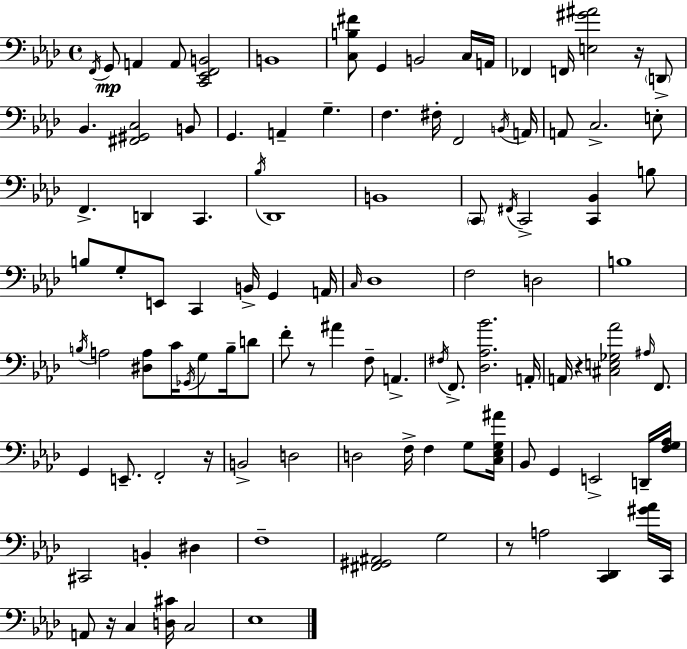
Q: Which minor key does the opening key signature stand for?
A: F minor